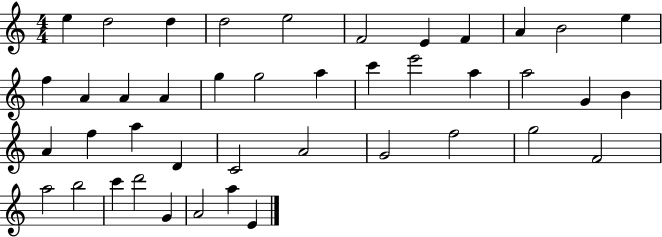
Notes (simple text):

E5/q D5/h D5/q D5/h E5/h F4/h E4/q F4/q A4/q B4/h E5/q F5/q A4/q A4/q A4/q G5/q G5/h A5/q C6/q E6/h A5/q A5/h G4/q B4/q A4/q F5/q A5/q D4/q C4/h A4/h G4/h F5/h G5/h F4/h A5/h B5/h C6/q D6/h G4/q A4/h A5/q E4/q